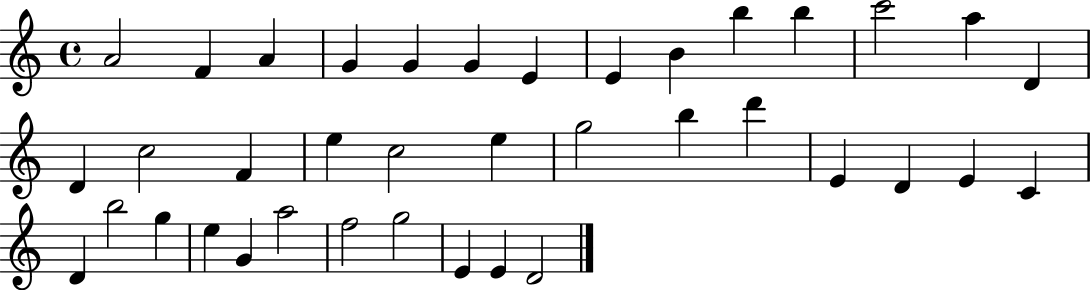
{
  \clef treble
  \time 4/4
  \defaultTimeSignature
  \key c \major
  a'2 f'4 a'4 | g'4 g'4 g'4 e'4 | e'4 b'4 b''4 b''4 | c'''2 a''4 d'4 | \break d'4 c''2 f'4 | e''4 c''2 e''4 | g''2 b''4 d'''4 | e'4 d'4 e'4 c'4 | \break d'4 b''2 g''4 | e''4 g'4 a''2 | f''2 g''2 | e'4 e'4 d'2 | \break \bar "|."
}